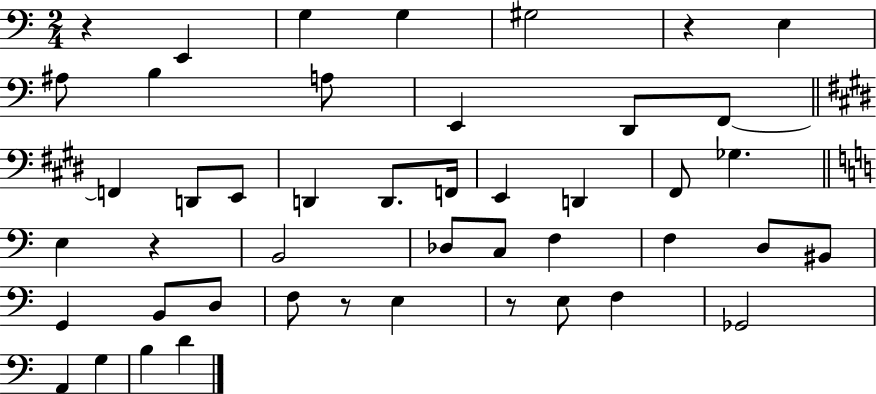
{
  \clef bass
  \numericTimeSignature
  \time 2/4
  \key c \major
  r4 e,4 | g4 g4 | gis2 | r4 e4 | \break ais8 b4 a8 | e,4 d,8 f,8~ | \bar "||" \break \key e \major f,4 d,8 e,8 | d,4 d,8. f,16 | e,4 d,4 | fis,8 ges4. | \break \bar "||" \break \key c \major e4 r4 | b,2 | des8 c8 f4 | f4 d8 bis,8 | \break g,4 b,8 d8 | f8 r8 e4 | r8 e8 f4 | ges,2 | \break a,4 g4 | b4 d'4 | \bar "|."
}